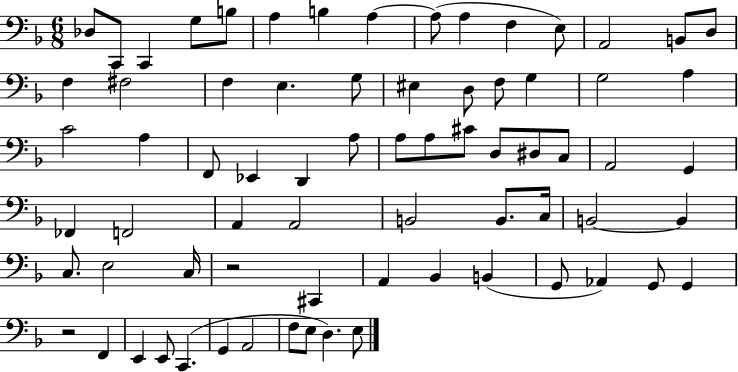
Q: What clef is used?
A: bass